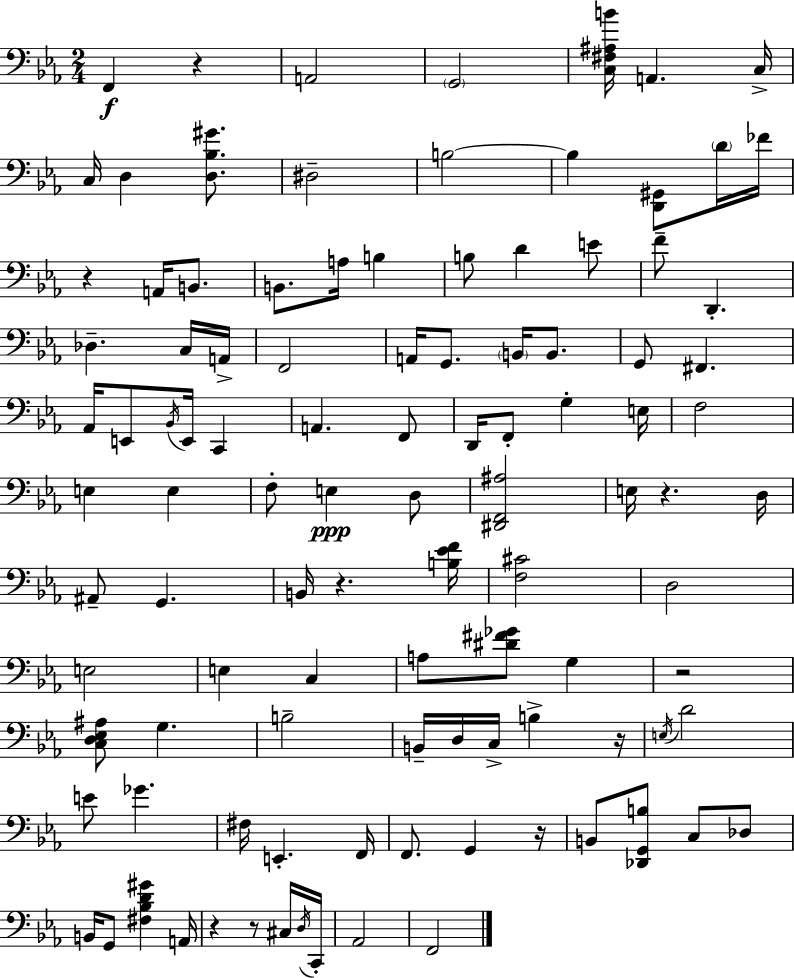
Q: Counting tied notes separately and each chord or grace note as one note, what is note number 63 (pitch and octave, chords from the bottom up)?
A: E3